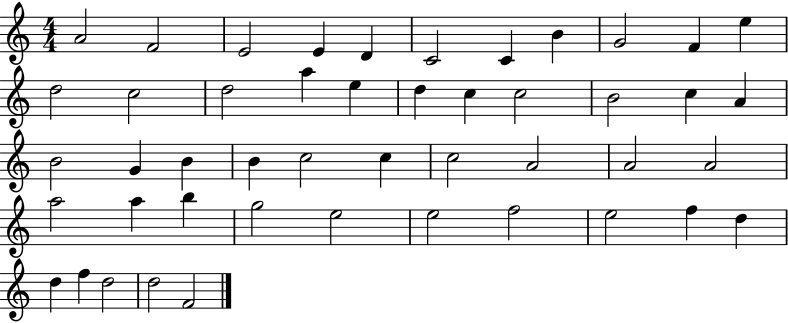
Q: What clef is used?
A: treble